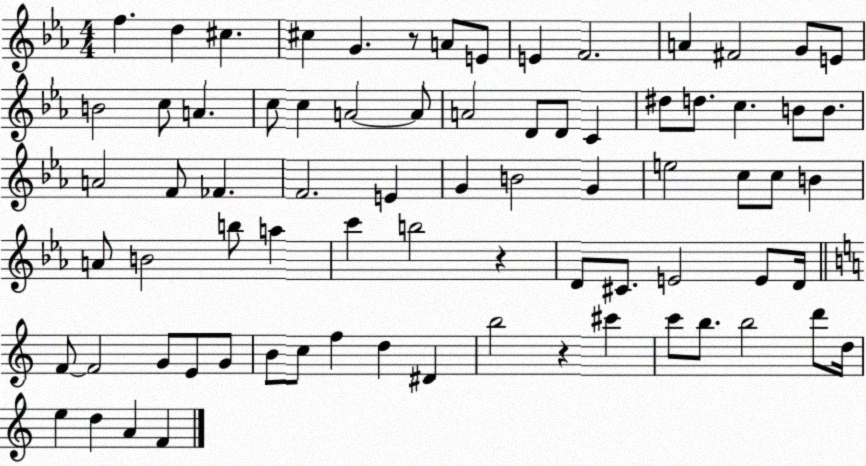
X:1
T:
M:4/4
L:1/8
K:Eb
f3 d2 ^c3 | ^c2 G3 z =A =E | =E2 F6 | =A2 ^F4 G =E |
=B4 c =A3 | c c2 =A4- =A | =A4 D D C2 | ^d =d3/2 c3 =B =B3/2 |
=A4 F _F3 | F6 =E2 | G2 =B4 G2 | =e4 c c =B2 |
=A =B4 =b =a2 | c'2 =b4 z2 | D ^C3/2 =E4 =E D/2 ||
K:C
F- F4 G E G | B c f2 d2 ^D2 | b4 z2 ^c'2 | c' b3/2 b4 d' d/2 |
e2 d2 A2 F2 |]